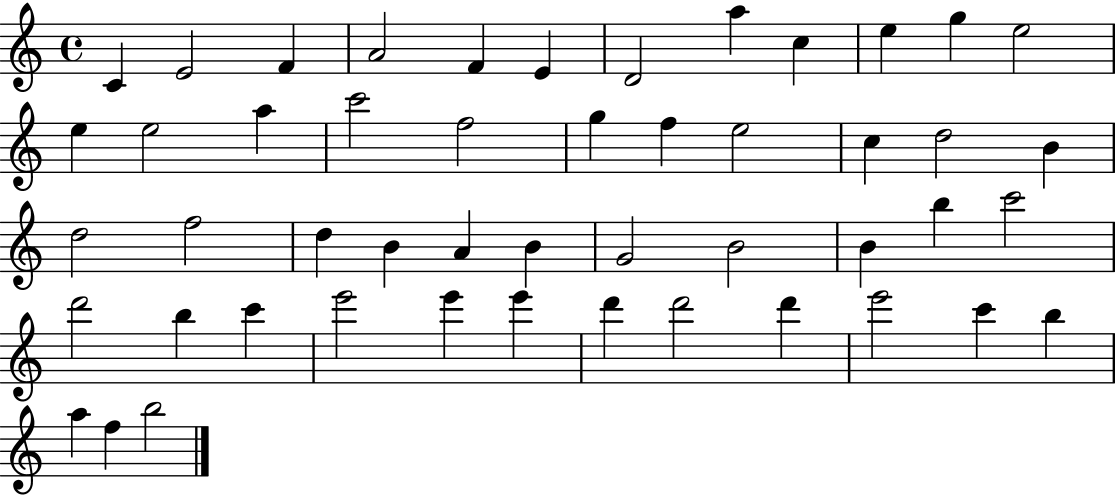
{
  \clef treble
  \time 4/4
  \defaultTimeSignature
  \key c \major
  c'4 e'2 f'4 | a'2 f'4 e'4 | d'2 a''4 c''4 | e''4 g''4 e''2 | \break e''4 e''2 a''4 | c'''2 f''2 | g''4 f''4 e''2 | c''4 d''2 b'4 | \break d''2 f''2 | d''4 b'4 a'4 b'4 | g'2 b'2 | b'4 b''4 c'''2 | \break d'''2 b''4 c'''4 | e'''2 e'''4 e'''4 | d'''4 d'''2 d'''4 | e'''2 c'''4 b''4 | \break a''4 f''4 b''2 | \bar "|."
}